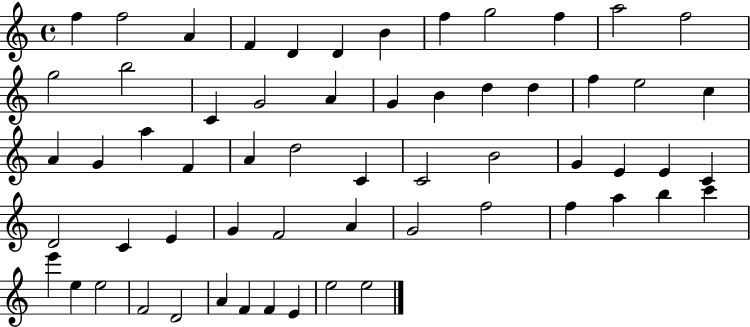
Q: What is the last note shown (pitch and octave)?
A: E5